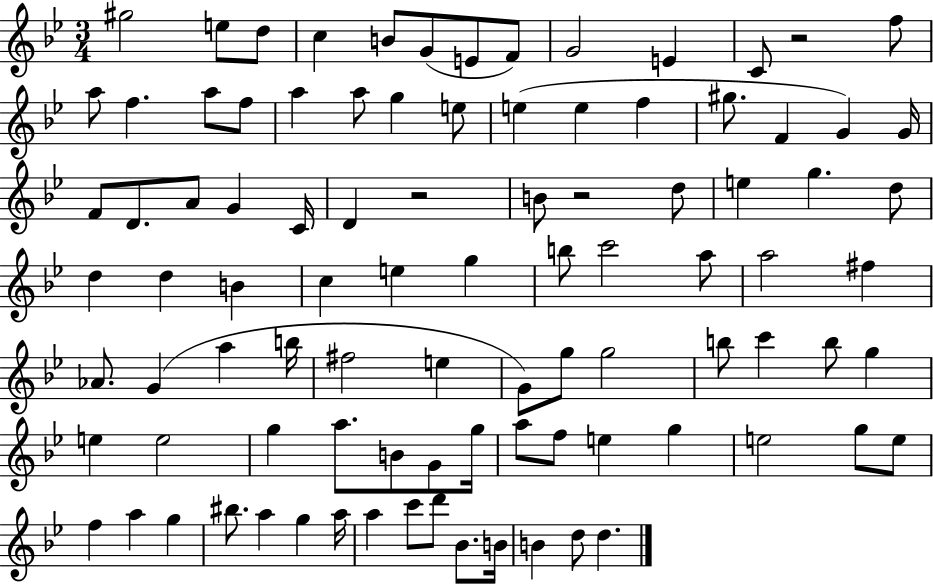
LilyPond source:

{
  \clef treble
  \numericTimeSignature
  \time 3/4
  \key bes \major
  gis''2 e''8 d''8 | c''4 b'8 g'8( e'8 f'8) | g'2 e'4 | c'8 r2 f''8 | \break a''8 f''4. a''8 f''8 | a''4 a''8 g''4 e''8 | e''4( e''4 f''4 | gis''8. f'4 g'4) g'16 | \break f'8 d'8. a'8 g'4 c'16 | d'4 r2 | b'8 r2 d''8 | e''4 g''4. d''8 | \break d''4 d''4 b'4 | c''4 e''4 g''4 | b''8 c'''2 a''8 | a''2 fis''4 | \break aes'8. g'4( a''4 b''16 | fis''2 e''4 | g'8) g''8 g''2 | b''8 c'''4 b''8 g''4 | \break e''4 e''2 | g''4 a''8. b'8 g'8 g''16 | a''8 f''8 e''4 g''4 | e''2 g''8 e''8 | \break f''4 a''4 g''4 | bis''8. a''4 g''4 a''16 | a''4 c'''8 d'''8 bes'8. b'16 | b'4 d''8 d''4. | \break \bar "|."
}